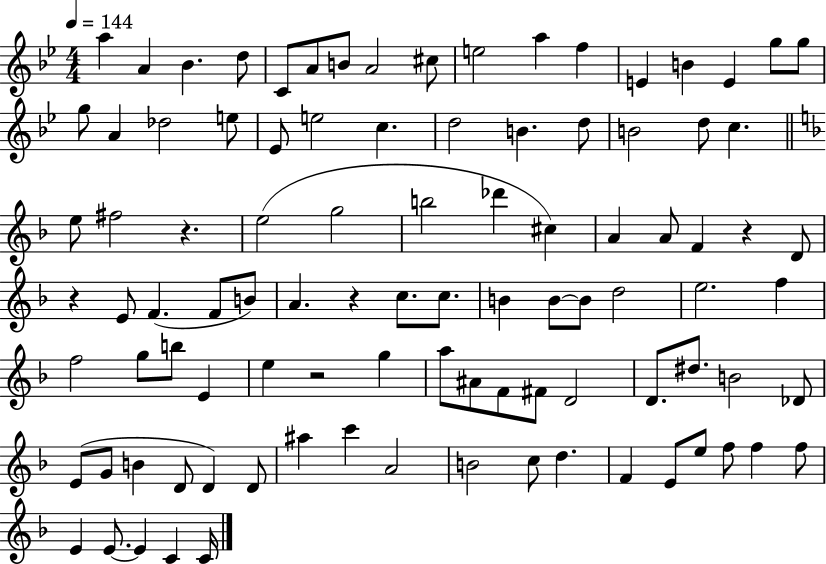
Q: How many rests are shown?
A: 5